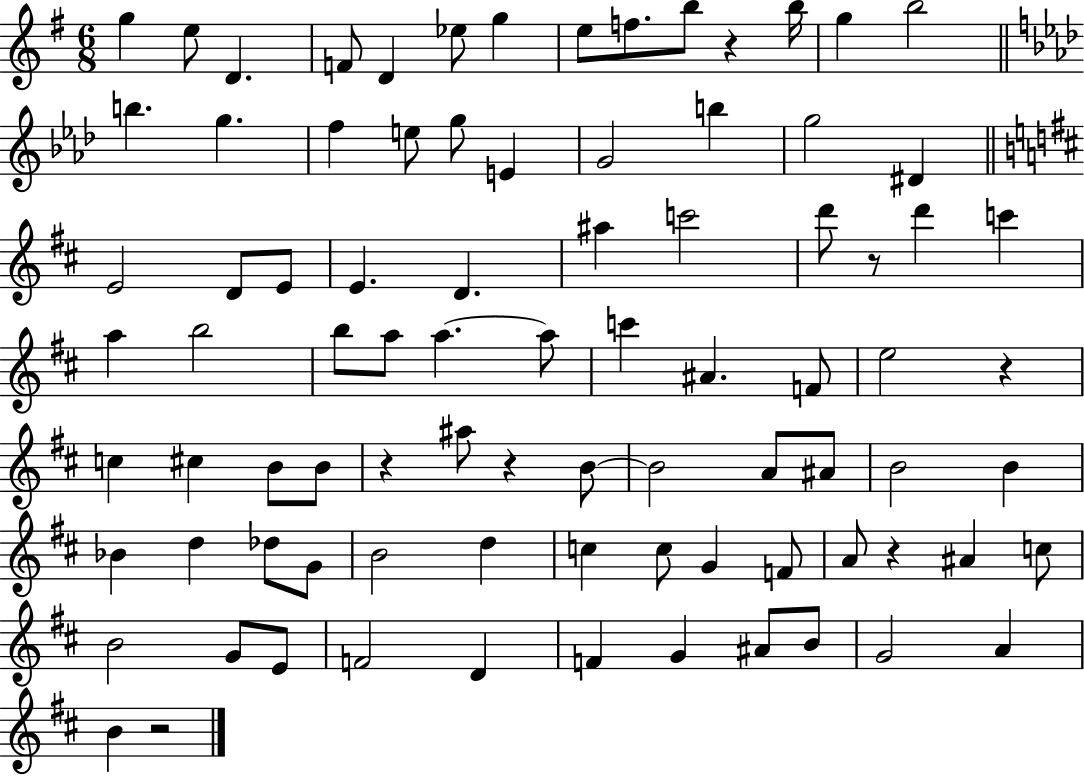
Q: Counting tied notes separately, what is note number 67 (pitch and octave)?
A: C5